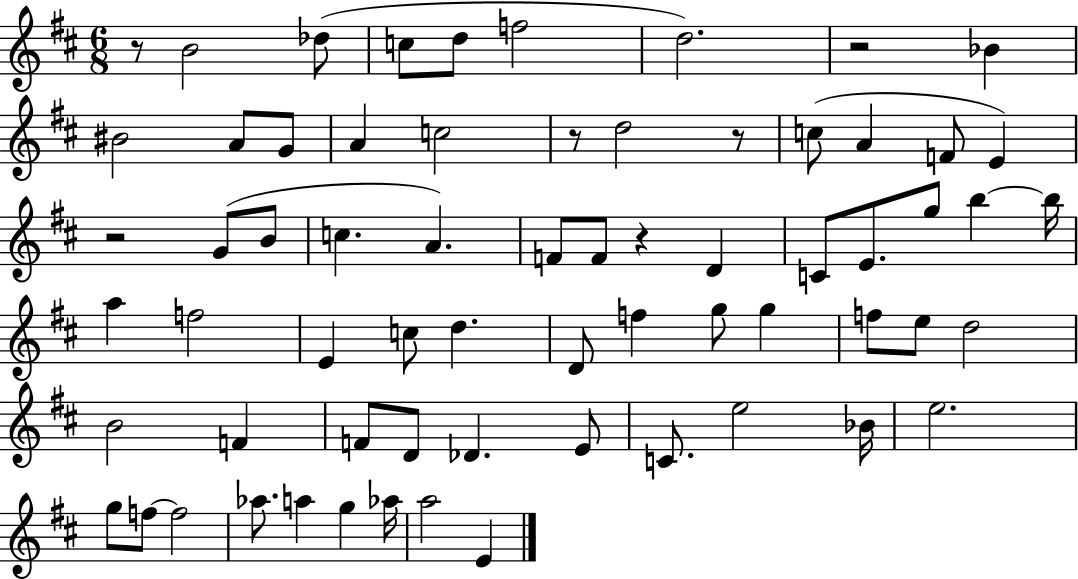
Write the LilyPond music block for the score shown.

{
  \clef treble
  \numericTimeSignature
  \time 6/8
  \key d \major
  r8 b'2 des''8( | c''8 d''8 f''2 | d''2.) | r2 bes'4 | \break bis'2 a'8 g'8 | a'4 c''2 | r8 d''2 r8 | c''8( a'4 f'8 e'4) | \break r2 g'8( b'8 | c''4. a'4.) | f'8 f'8 r4 d'4 | c'8 e'8. g''8 b''4~ b''16 | \break a''4 f''2 | e'4 c''8 d''4. | d'8 f''4 g''8 g''4 | f''8 e''8 d''2 | \break b'2 f'4 | f'8 d'8 des'4. e'8 | c'8. e''2 bes'16 | e''2. | \break g''8 f''8~ f''2 | aes''8. a''4 g''4 aes''16 | a''2 e'4 | \bar "|."
}